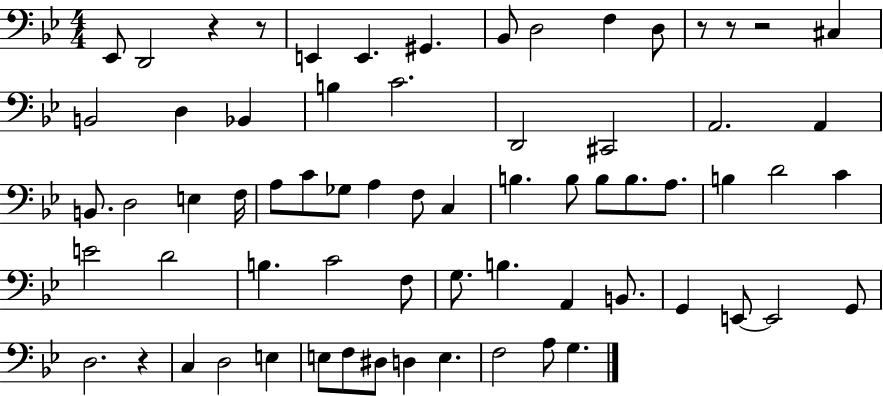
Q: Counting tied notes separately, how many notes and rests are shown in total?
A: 68